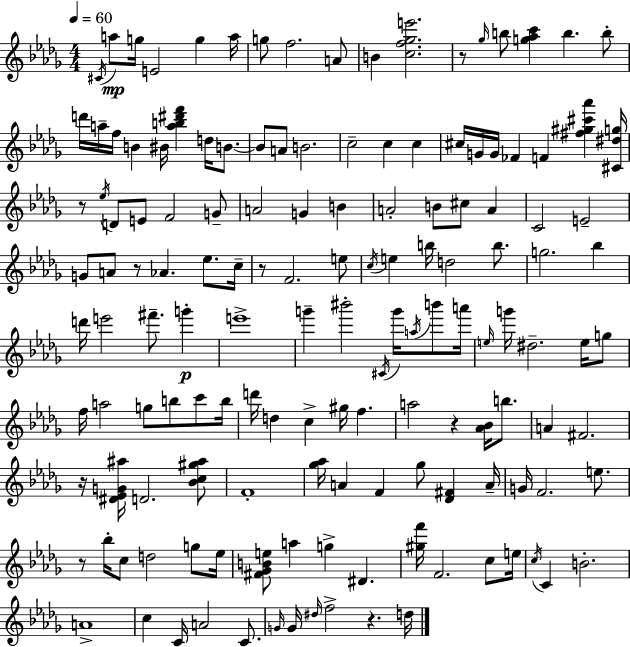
X:1
T:
M:4/4
L:1/8
Q:1/4=60
K:Bbm
{/^C/2} !mp!=a =g/2 =E4 =g2 =a/2 | =g f6 =A | =B2 [cfg=e']6 | z {g/2} =b [=gac']2 =b3 .=b |
=d'/2 !tenuto!=a/2 f/2 =B2 ^B/2 [=a=b^d'f']2 =d/2 =B3/2- | =B =A =B6 | !tenuto!c4 c2 c2 | ^c/2 =G/2 =G/2 _F2 =F2 [^f^g^c'a']2 [^C^d=g]/2 |
z {/e/2} =D =E F4 !tenuto!=G | =A4 =G2 =B2 | .=A4 =B ^c =A2 | C4 !tenuto!=E4 |
=G =A z _A3 e3/2 !tenuto!c/2 | z F6 =e | {/c/2} =e2 =b/2 =d4 =b3/2 | =g6 b2 |
=d'/2 =e'4 !tenuto!^f'3/2 !p!.=g'2 | !accent!=e'8 | !tenuto!=g'2 .^b'4 {/^C/2} =g'/2 {/=a/2} =b' =a'/2 | {=e/2} =g'/2 !tenuto!^d6 =e/2 =g |
f/2 =a4 =g =b c' =b/2 | =d'/2 =d2 !accent!c2 ^g/2 f3 | =a4 z2 [_AB]/2 =b3/2 | =A2 ^F6 |
z/2 [^DE=G^a]/2 =D6 [Bc^g^a] | .F8 | [ga]/2 =A2 F2 g [D^F]2 !tenuto!=A/2 | =G/2 F6 =e3/2 |
z .b/2 c =d4 =g e/2 | [^FG=B=e] =a2 !accent!=g2 ^D3 | [^gf']/2 F6 c =e/2 | {/c/2} C2 .=B6 |
!accent!=A8 | c2 C/2 =A4 C3/2 | {=G/2} =G/2 {^d/2} !accent!f4 z3 =d/2 |]